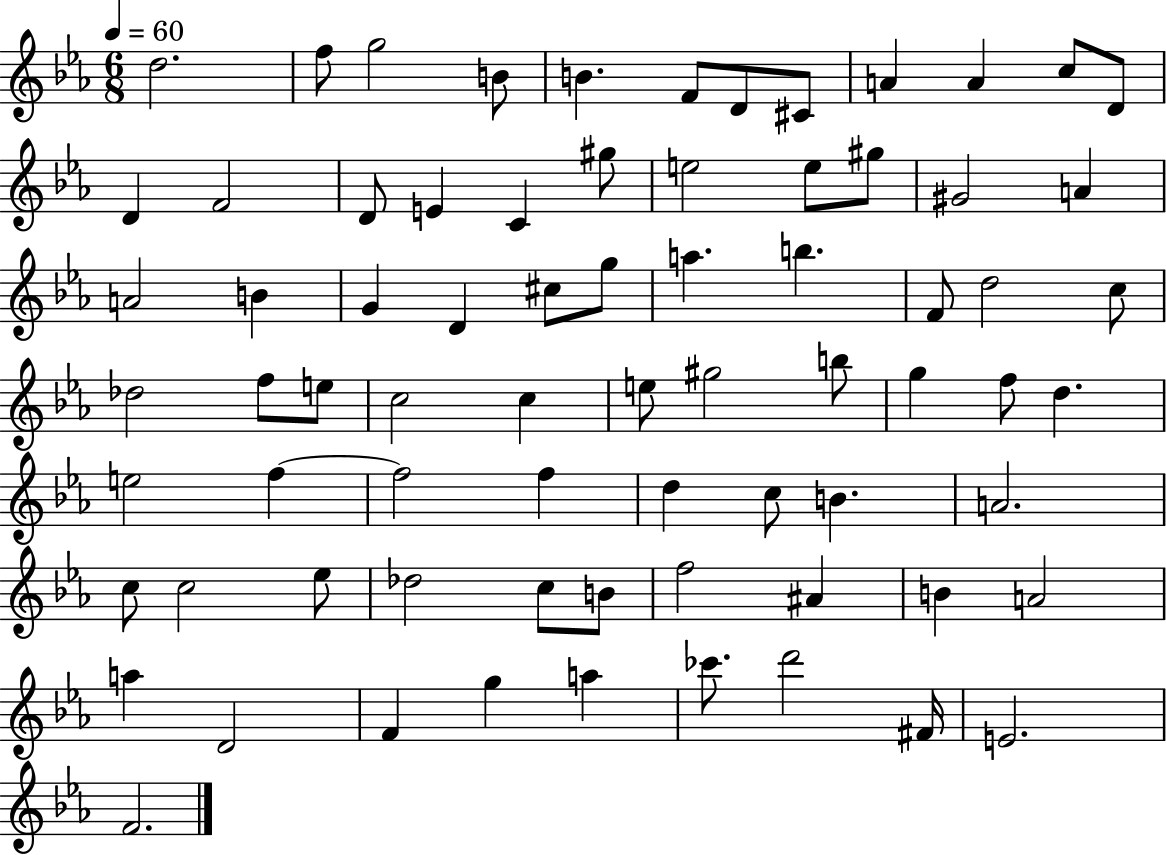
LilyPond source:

{
  \clef treble
  \numericTimeSignature
  \time 6/8
  \key ees \major
  \tempo 4 = 60
  d''2. | f''8 g''2 b'8 | b'4. f'8 d'8 cis'8 | a'4 a'4 c''8 d'8 | \break d'4 f'2 | d'8 e'4 c'4 gis''8 | e''2 e''8 gis''8 | gis'2 a'4 | \break a'2 b'4 | g'4 d'4 cis''8 g''8 | a''4. b''4. | f'8 d''2 c''8 | \break des''2 f''8 e''8 | c''2 c''4 | e''8 gis''2 b''8 | g''4 f''8 d''4. | \break e''2 f''4~ | f''2 f''4 | d''4 c''8 b'4. | a'2. | \break c''8 c''2 ees''8 | des''2 c''8 b'8 | f''2 ais'4 | b'4 a'2 | \break a''4 d'2 | f'4 g''4 a''4 | ces'''8. d'''2 fis'16 | e'2. | \break f'2. | \bar "|."
}